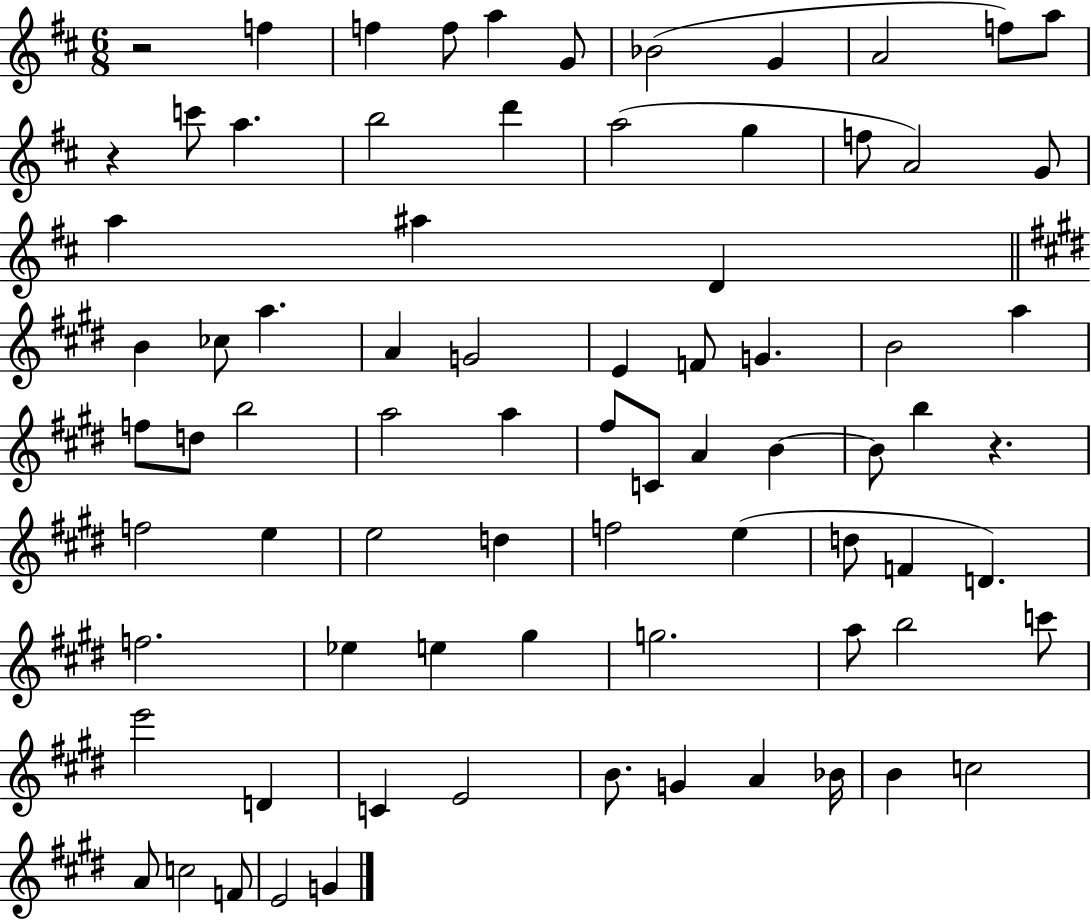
{
  \clef treble
  \numericTimeSignature
  \time 6/8
  \key d \major
  r2 f''4 | f''4 f''8 a''4 g'8 | bes'2( g'4 | a'2 f''8) a''8 | \break r4 c'''8 a''4. | b''2 d'''4 | a''2( g''4 | f''8 a'2) g'8 | \break a''4 ais''4 d'4 | \bar "||" \break \key e \major b'4 ces''8 a''4. | a'4 g'2 | e'4 f'8 g'4. | b'2 a''4 | \break f''8 d''8 b''2 | a''2 a''4 | fis''8 c'8 a'4 b'4~ | b'8 b''4 r4. | \break f''2 e''4 | e''2 d''4 | f''2 e''4( | d''8 f'4 d'4.) | \break f''2. | ees''4 e''4 gis''4 | g''2. | a''8 b''2 c'''8 | \break e'''2 d'4 | c'4 e'2 | b'8. g'4 a'4 bes'16 | b'4 c''2 | \break a'8 c''2 f'8 | e'2 g'4 | \bar "|."
}